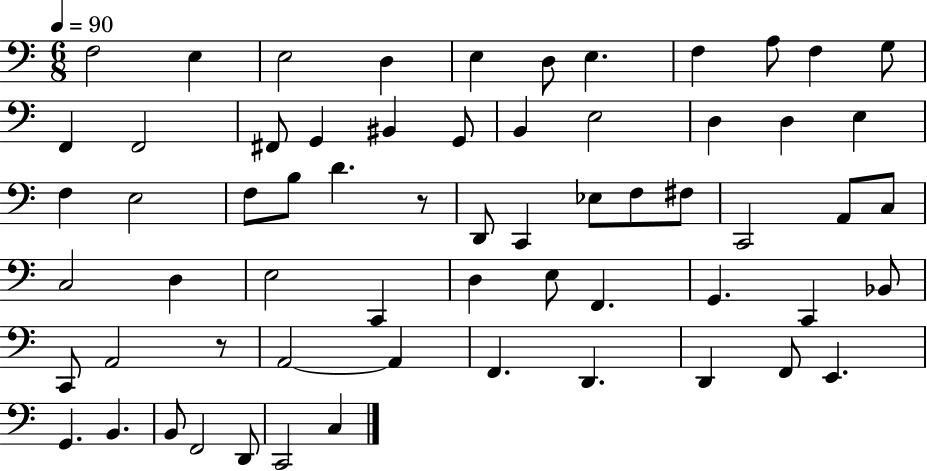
{
  \clef bass
  \numericTimeSignature
  \time 6/8
  \key c \major
  \tempo 4 = 90
  f2 e4 | e2 d4 | e4 d8 e4. | f4 a8 f4 g8 | \break f,4 f,2 | fis,8 g,4 bis,4 g,8 | b,4 e2 | d4 d4 e4 | \break f4 e2 | f8 b8 d'4. r8 | d,8 c,4 ees8 f8 fis8 | c,2 a,8 c8 | \break c2 d4 | e2 c,4 | d4 e8 f,4. | g,4. c,4 bes,8 | \break c,8 a,2 r8 | a,2~ a,4 | f,4. d,4. | d,4 f,8 e,4. | \break g,4. b,4. | b,8 f,2 d,8 | c,2 c4 | \bar "|."
}